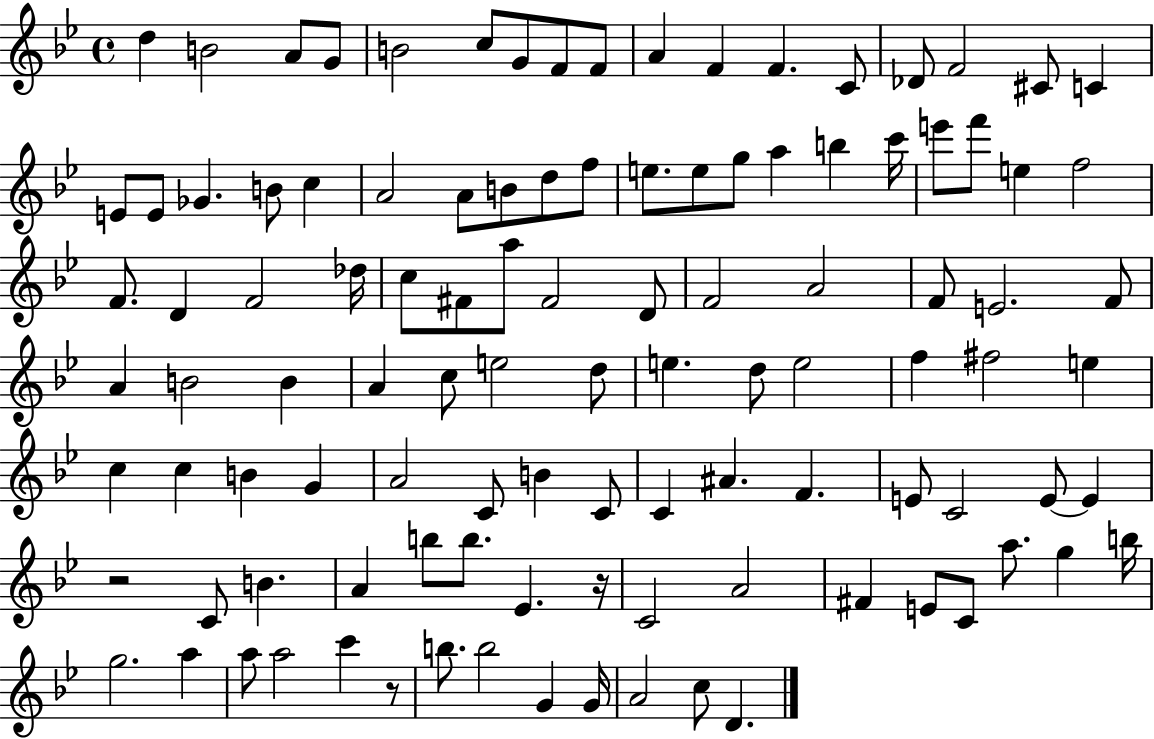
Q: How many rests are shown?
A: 3